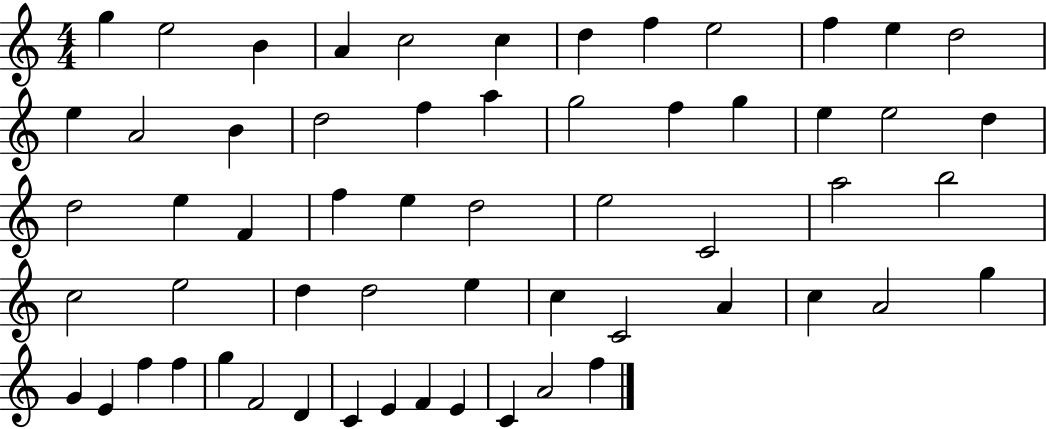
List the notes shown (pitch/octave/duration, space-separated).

G5/q E5/h B4/q A4/q C5/h C5/q D5/q F5/q E5/h F5/q E5/q D5/h E5/q A4/h B4/q D5/h F5/q A5/q G5/h F5/q G5/q E5/q E5/h D5/q D5/h E5/q F4/q F5/q E5/q D5/h E5/h C4/h A5/h B5/h C5/h E5/h D5/q D5/h E5/q C5/q C4/h A4/q C5/q A4/h G5/q G4/q E4/q F5/q F5/q G5/q F4/h D4/q C4/q E4/q F4/q E4/q C4/q A4/h F5/q